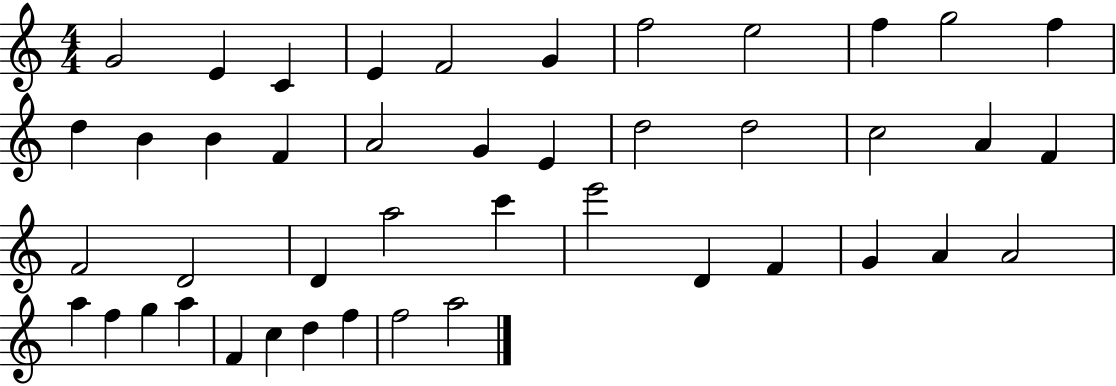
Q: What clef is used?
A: treble